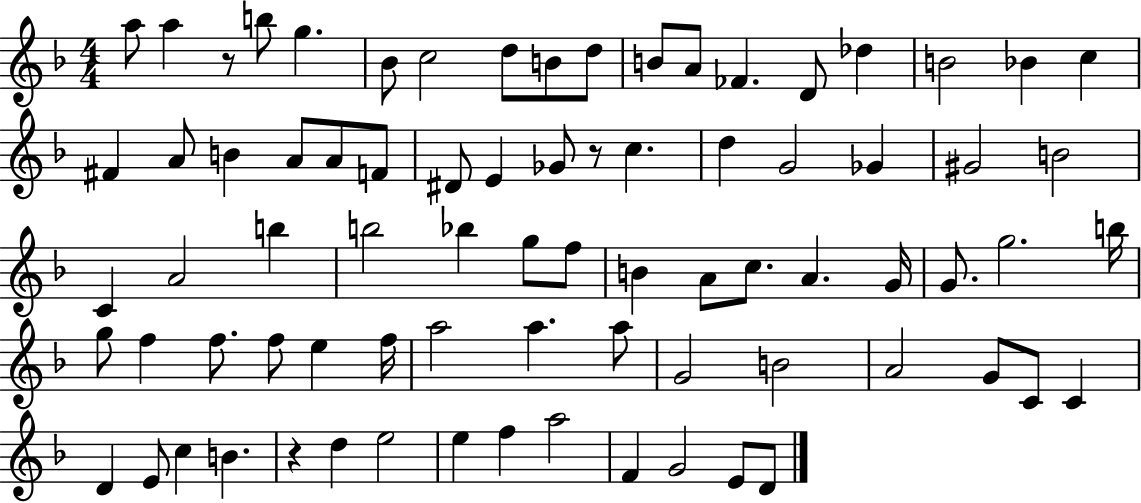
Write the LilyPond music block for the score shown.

{
  \clef treble
  \numericTimeSignature
  \time 4/4
  \key f \major
  a''8 a''4 r8 b''8 g''4. | bes'8 c''2 d''8 b'8 d''8 | b'8 a'8 fes'4. d'8 des''4 | b'2 bes'4 c''4 | \break fis'4 a'8 b'4 a'8 a'8 f'8 | dis'8 e'4 ges'8 r8 c''4. | d''4 g'2 ges'4 | gis'2 b'2 | \break c'4 a'2 b''4 | b''2 bes''4 g''8 f''8 | b'4 a'8 c''8. a'4. g'16 | g'8. g''2. b''16 | \break g''8 f''4 f''8. f''8 e''4 f''16 | a''2 a''4. a''8 | g'2 b'2 | a'2 g'8 c'8 c'4 | \break d'4 e'8 c''4 b'4. | r4 d''4 e''2 | e''4 f''4 a''2 | f'4 g'2 e'8 d'8 | \break \bar "|."
}